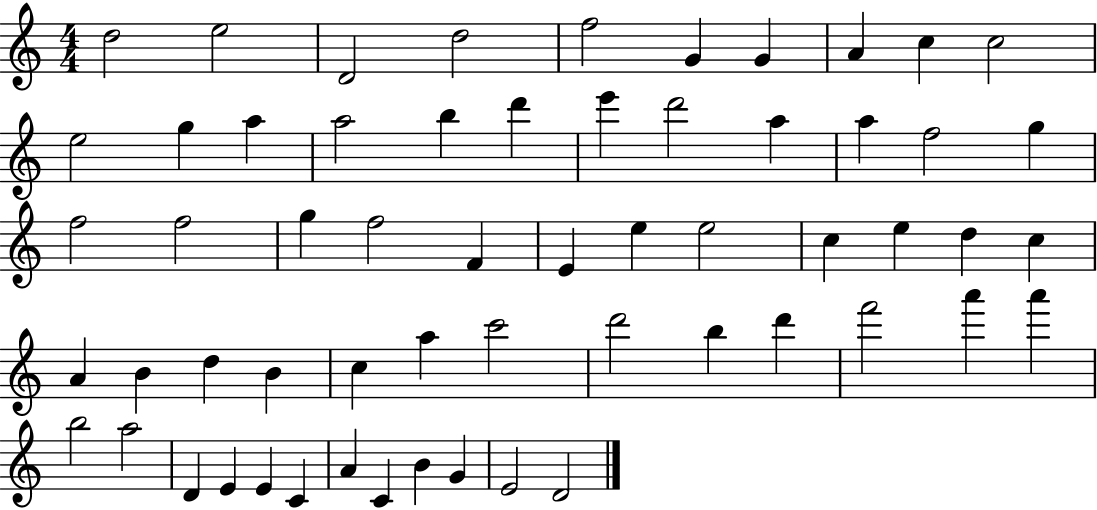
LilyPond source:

{
  \clef treble
  \numericTimeSignature
  \time 4/4
  \key c \major
  d''2 e''2 | d'2 d''2 | f''2 g'4 g'4 | a'4 c''4 c''2 | \break e''2 g''4 a''4 | a''2 b''4 d'''4 | e'''4 d'''2 a''4 | a''4 f''2 g''4 | \break f''2 f''2 | g''4 f''2 f'4 | e'4 e''4 e''2 | c''4 e''4 d''4 c''4 | \break a'4 b'4 d''4 b'4 | c''4 a''4 c'''2 | d'''2 b''4 d'''4 | f'''2 a'''4 a'''4 | \break b''2 a''2 | d'4 e'4 e'4 c'4 | a'4 c'4 b'4 g'4 | e'2 d'2 | \break \bar "|."
}